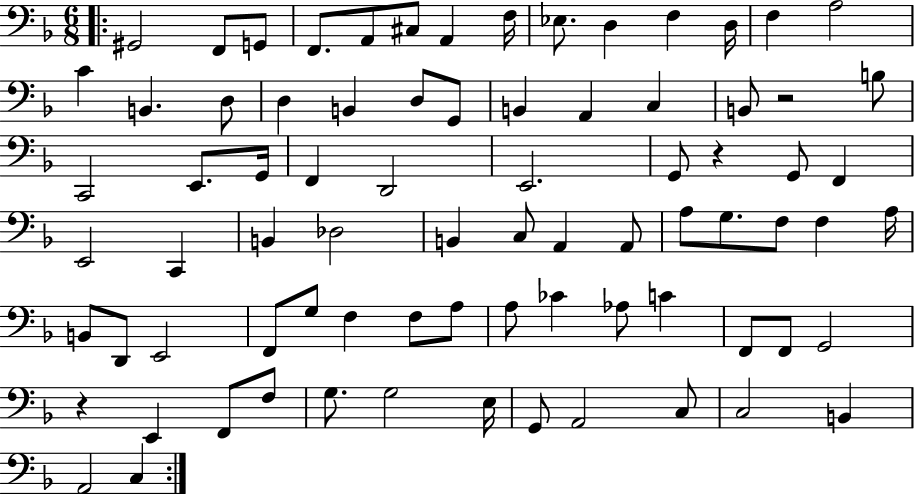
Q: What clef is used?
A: bass